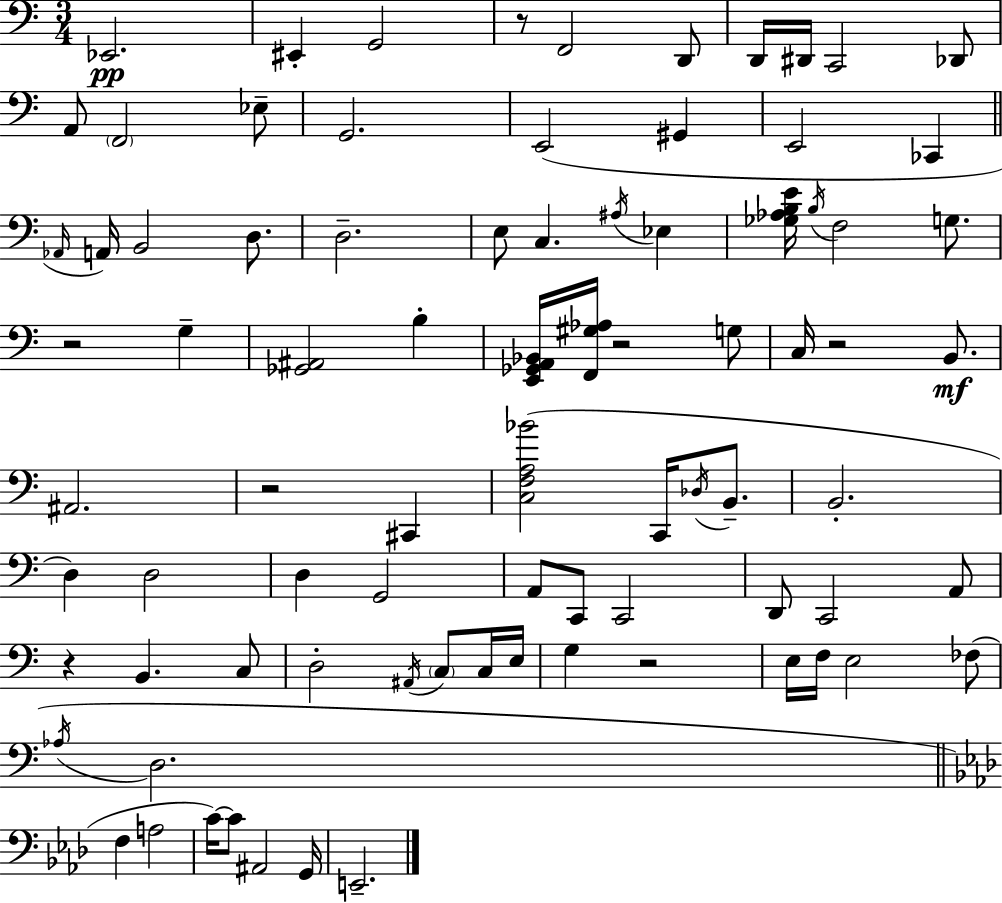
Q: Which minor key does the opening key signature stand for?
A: A minor